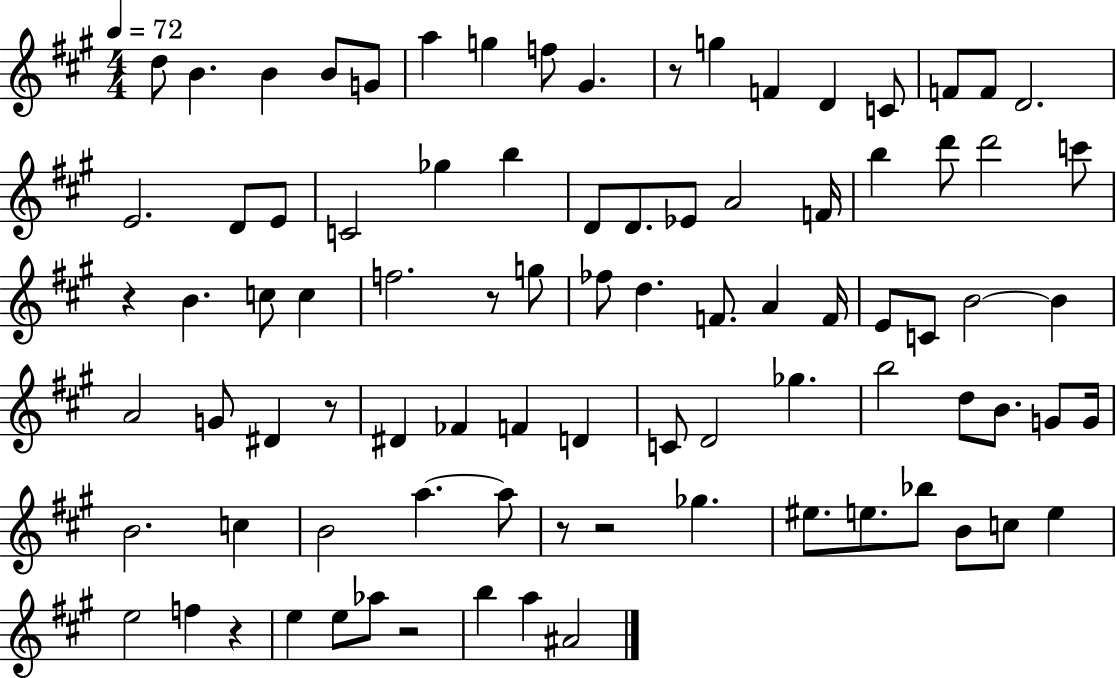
D5/e B4/q. B4/q B4/e G4/e A5/q G5/q F5/e G#4/q. R/e G5/q F4/q D4/q C4/e F4/e F4/e D4/h. E4/h. D4/e E4/e C4/h Gb5/q B5/q D4/e D4/e. Eb4/e A4/h F4/s B5/q D6/e D6/h C6/e R/q B4/q. C5/e C5/q F5/h. R/e G5/e Fb5/e D5/q. F4/e. A4/q F4/s E4/e C4/e B4/h B4/q A4/h G4/e D#4/q R/e D#4/q Fb4/q F4/q D4/q C4/e D4/h Gb5/q. B5/h D5/e B4/e. G4/e G4/s B4/h. C5/q B4/h A5/q. A5/e R/e R/h Gb5/q. E#5/e. E5/e. Bb5/e B4/e C5/e E5/q E5/h F5/q R/q E5/q E5/e Ab5/e R/h B5/q A5/q A#4/h